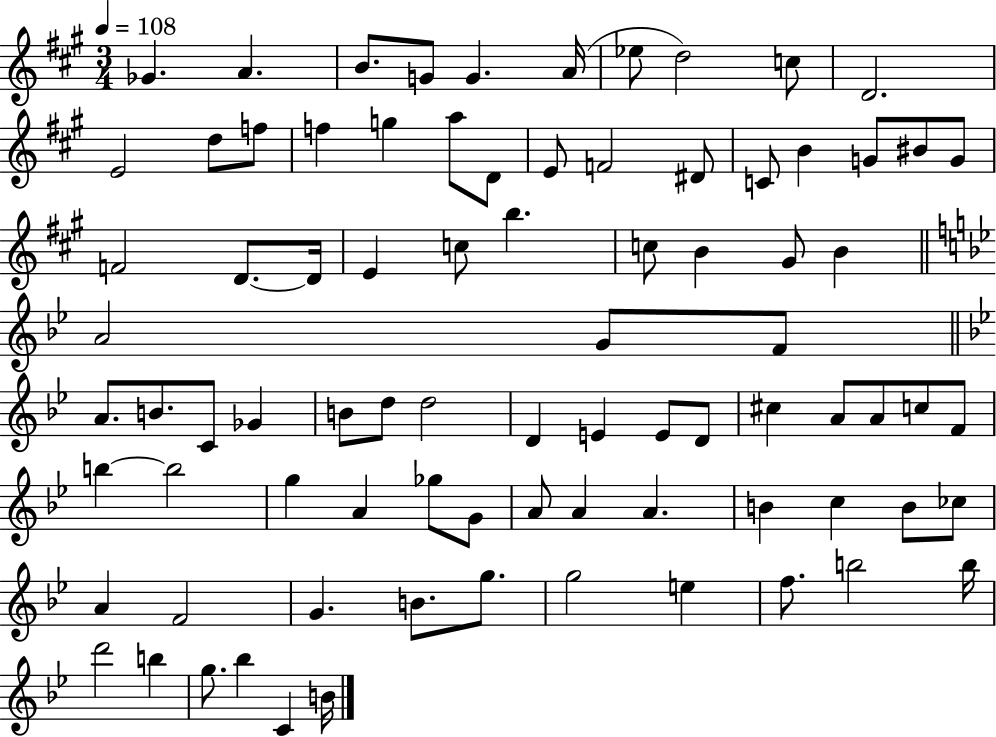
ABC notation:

X:1
T:
M:3/4
L:1/8
Q:1/4=108
K:A
_G3 A3 | B3/2 =G =G3 (A/2 | _e d4) =c | D6 |
E4 d =f | =f2 =g2 a D | E =F4 ^D | =C B2 =G ^B =G |
=F4 D3/2- D/2 | E2 =c b3 | =c B2 G B2 ||
K:Gm
A4 G F ||
K:Gm
A3/2 =B3/2 C _G2 | =B d d4 | D2 =E2 =E D | ^c2 A A =c F |
=b2- =b4 | g2 A2 _g =G | A A2 A3 | =B2 c2 =B _c |
A2 F4 | G3 =B3/2 g3/2 | g4 =e2 | f3/2 =b4 =b/2 |
d'4 =b2 | g3/2 b2 C2 =B/2 |]